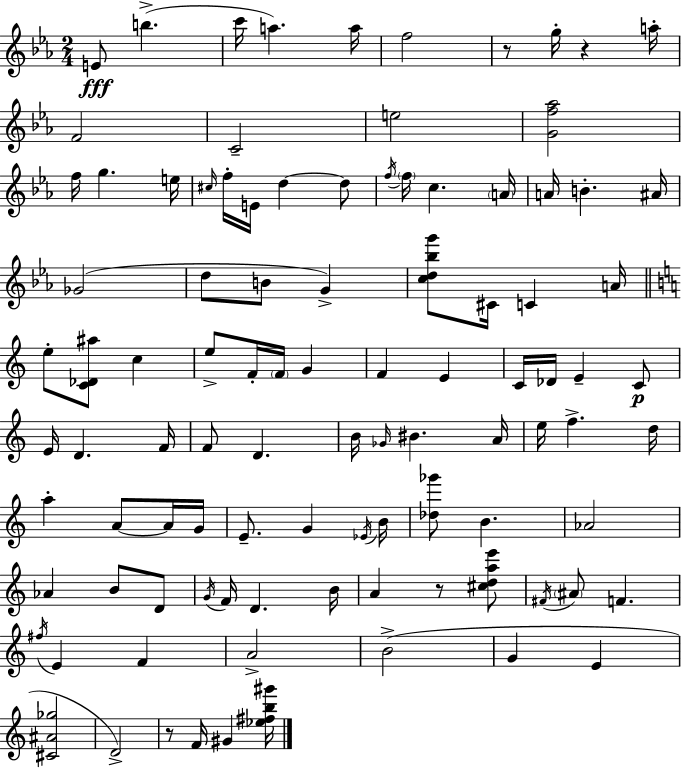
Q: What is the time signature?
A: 2/4